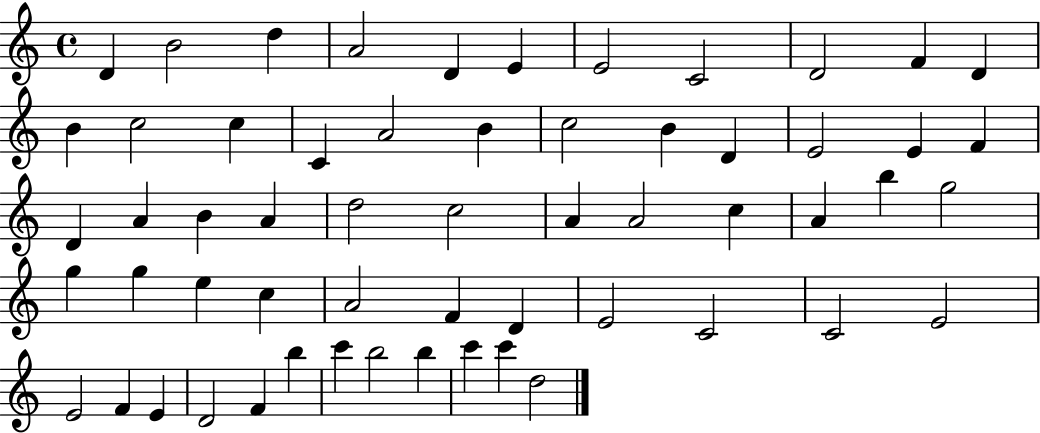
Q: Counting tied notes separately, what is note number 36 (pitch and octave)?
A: G5